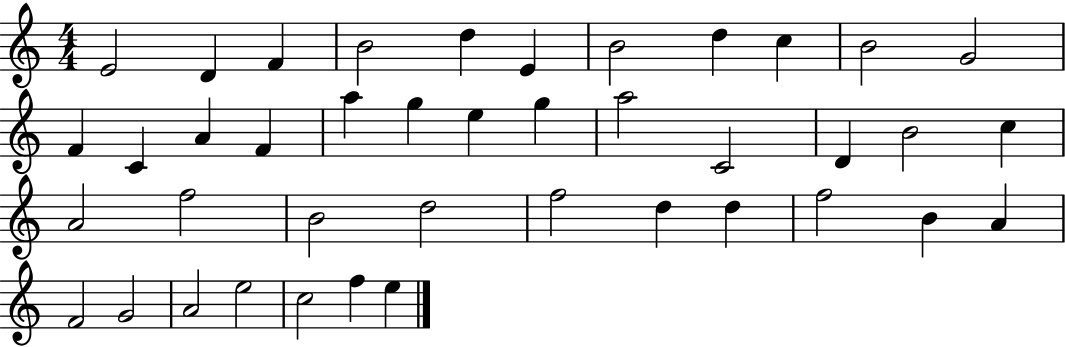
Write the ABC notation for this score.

X:1
T:
M:4/4
L:1/8
K:C
E4 D2 F2 | B4 d2 E2 | B4 d2 c2 | B4 G4 |
F2 C2 A2 F2 | a2 g2 e2 g2 | a4 C4 | D2 B4 c2 |
A4 f4 | B4 d4 | f4 d2 d2 | f4 B2 A2 |
F4 G4 | A4 e4 | c4 f2 e2 |]